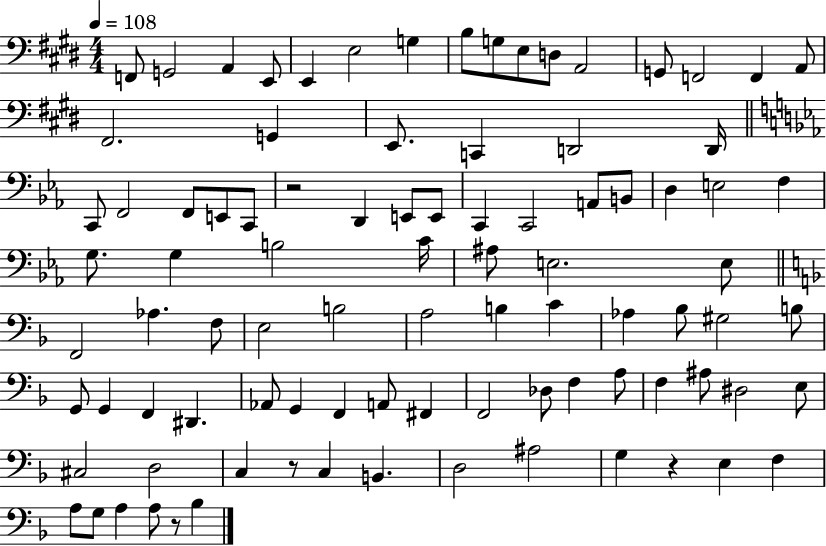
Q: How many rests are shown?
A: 4